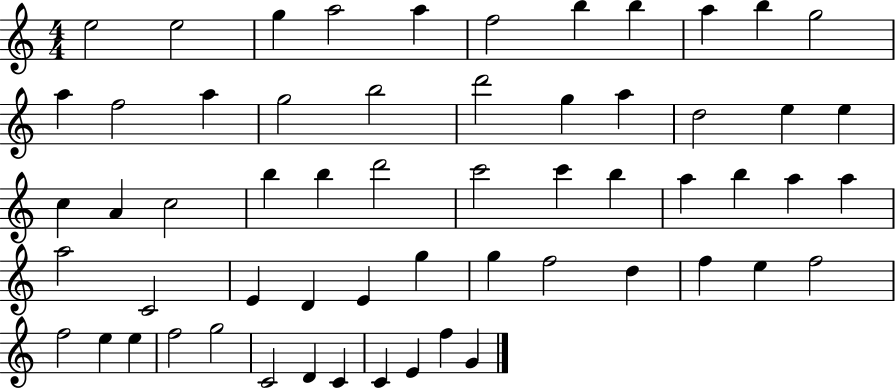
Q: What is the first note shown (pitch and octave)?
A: E5